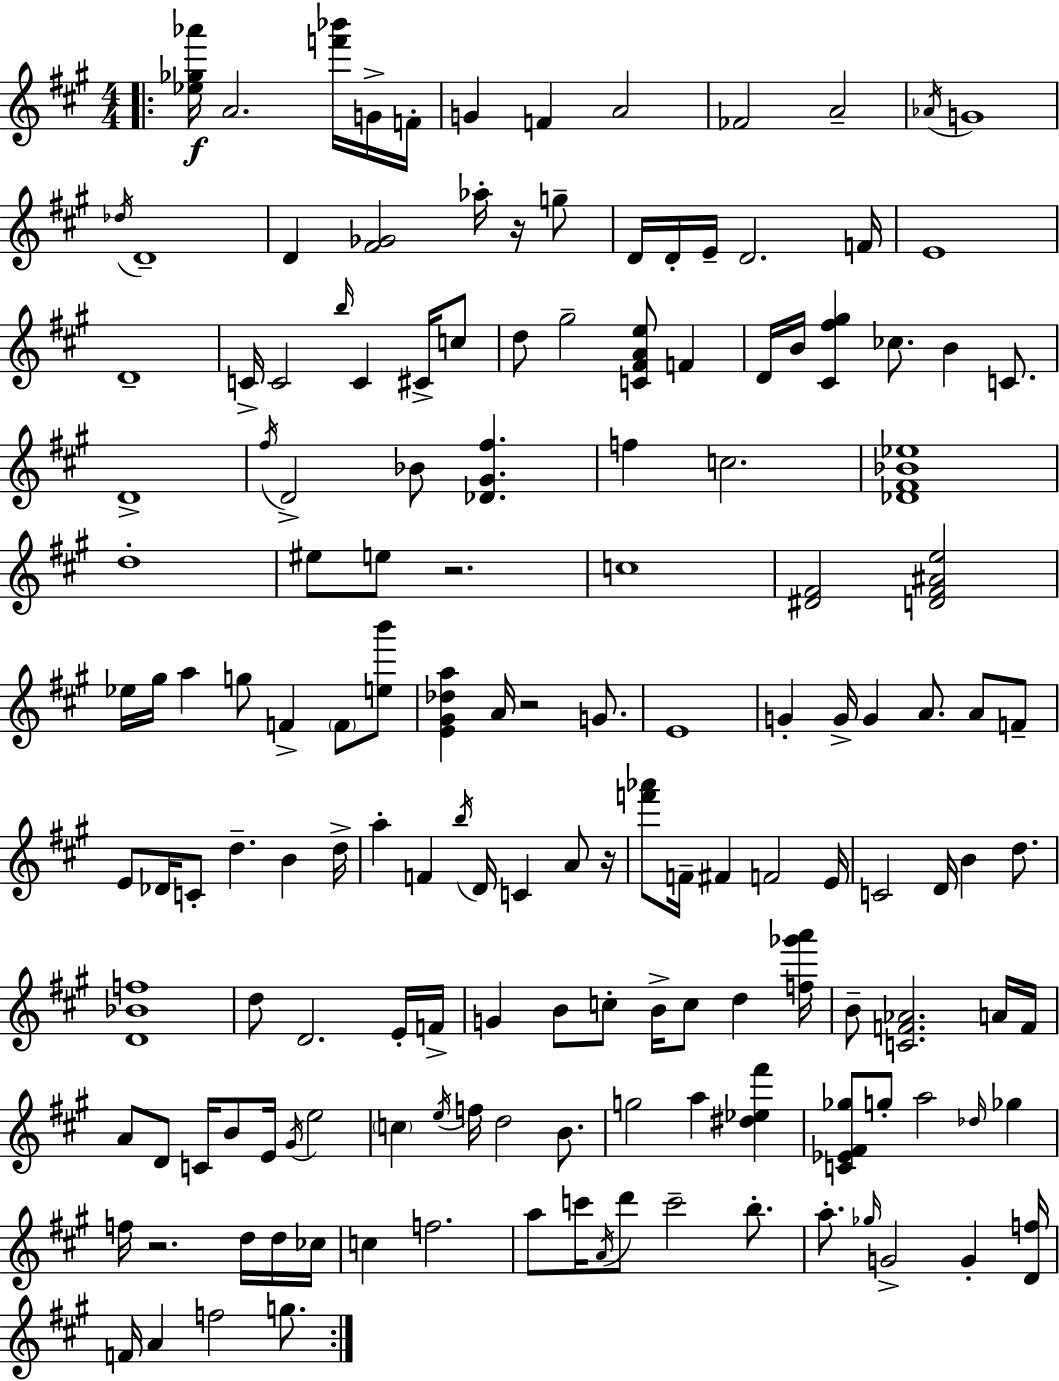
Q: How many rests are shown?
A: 5